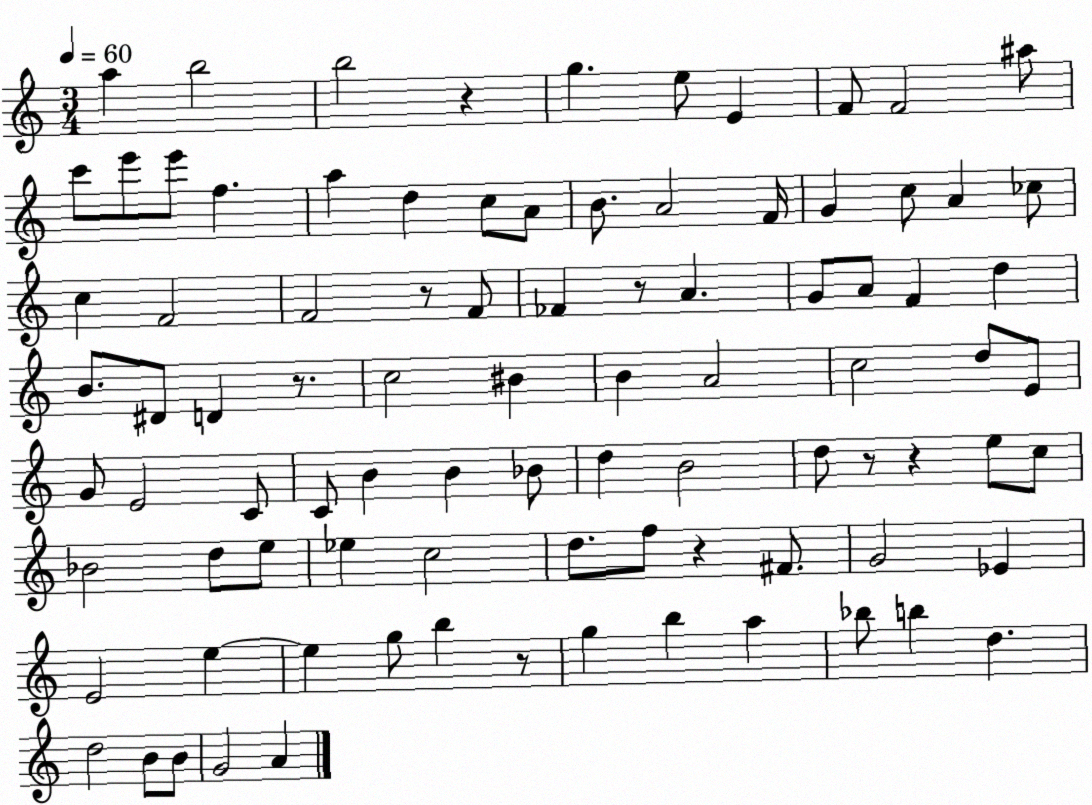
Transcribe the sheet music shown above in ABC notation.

X:1
T:
M:3/4
L:1/8
Q:1/4=60
K:C
a2 b4 | b4 z2 | g3 e E2 | F F4 ^a |
c' e' e' f3 | a2 d2 c A | B3/2 A4 F/2 | G2 c A2 _c |
c2 F4 | F4 z F | _F2 z A3 | G A F2 d2 |
B3/2 ^D =D2 z3/2 | c4 ^B2 | B2 A4 | c4 d E |
G E4 C | C B2 B2 _B | d2 B4 | d z z2 e c |
_B4 d e | _e2 c4 | d3/2 f z2 ^F3/2 | G4 _E2 |
E4 e2- | e2 g b2 z | g2 b2 a2 | _b =b2 d3 |
d4 B B | G4 A2 |]